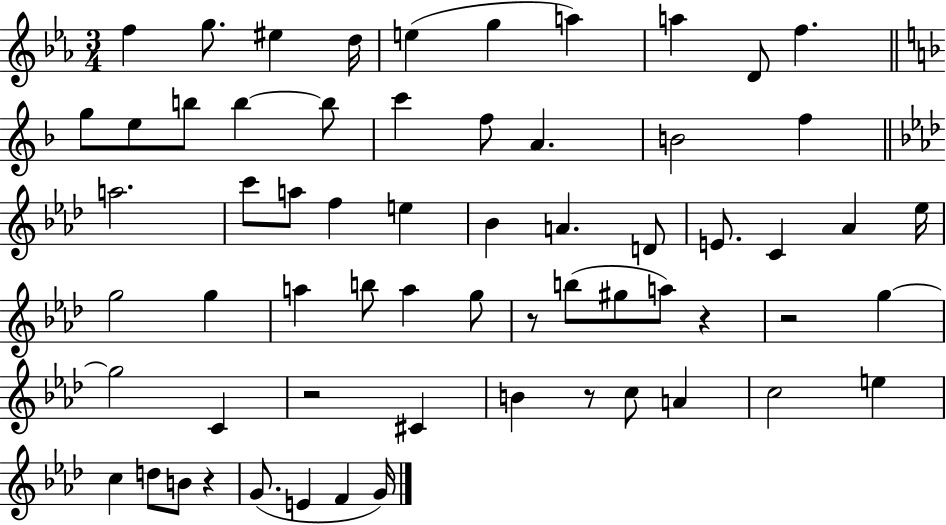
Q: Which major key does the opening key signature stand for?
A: Eb major